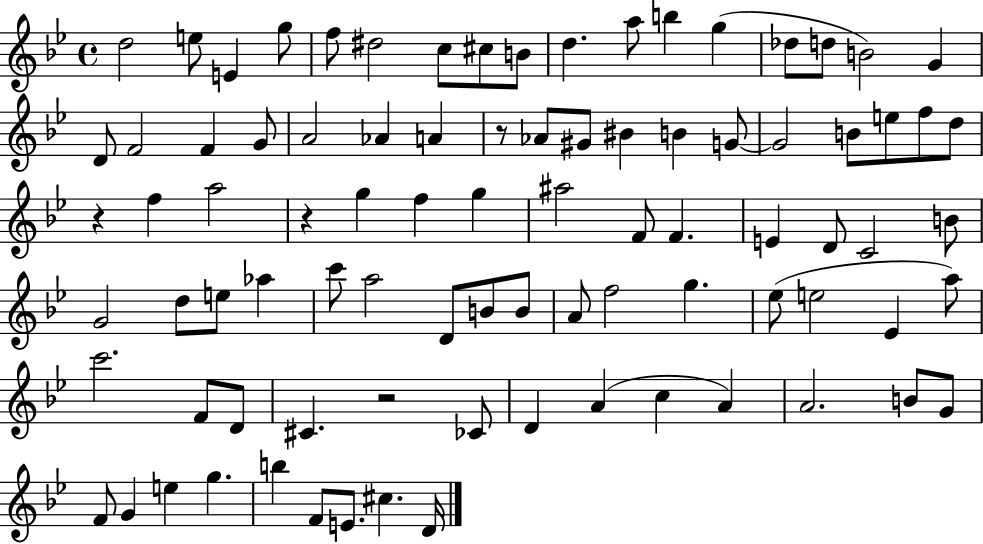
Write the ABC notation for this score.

X:1
T:
M:C
L:1/8
K:Bb
d4 =e =E2 g | f ^d4 c ^c =B | d3 a =b2 (g2 | _d =d =B4) G2 |
D F4 F2 G | A4 _A2 =A2 | z _A ^G ^B2 =B2 =G- | G4 =B =e f d |
z2 f2 a4 | z2 g2 f2 g2 | ^a4 F F3 | =E2 D C4 =B |
G4 d =e _a2 | c' a4 D =B =B | A f4 g3 | (e =e4 _E2 a) |
c'6 F D | ^C3 z4 _C | D2 (A2 c2 A2) | A6 =B G |
F G2 =e2 g3 | =b2 F =E3/2 ^c3 D/2 |]